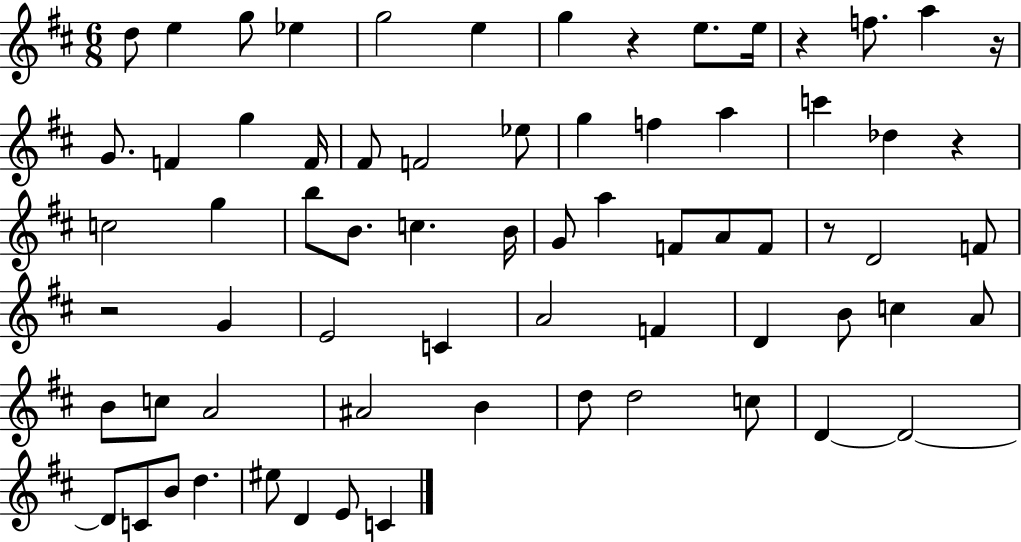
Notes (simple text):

D5/e E5/q G5/e Eb5/q G5/h E5/q G5/q R/q E5/e. E5/s R/q F5/e. A5/q R/s G4/e. F4/q G5/q F4/s F#4/e F4/h Eb5/e G5/q F5/q A5/q C6/q Db5/q R/q C5/h G5/q B5/e B4/e. C5/q. B4/s G4/e A5/q F4/e A4/e F4/e R/e D4/h F4/e R/h G4/q E4/h C4/q A4/h F4/q D4/q B4/e C5/q A4/e B4/e C5/e A4/h A#4/h B4/q D5/e D5/h C5/e D4/q D4/h D4/e C4/e B4/e D5/q. E#5/e D4/q E4/e C4/q